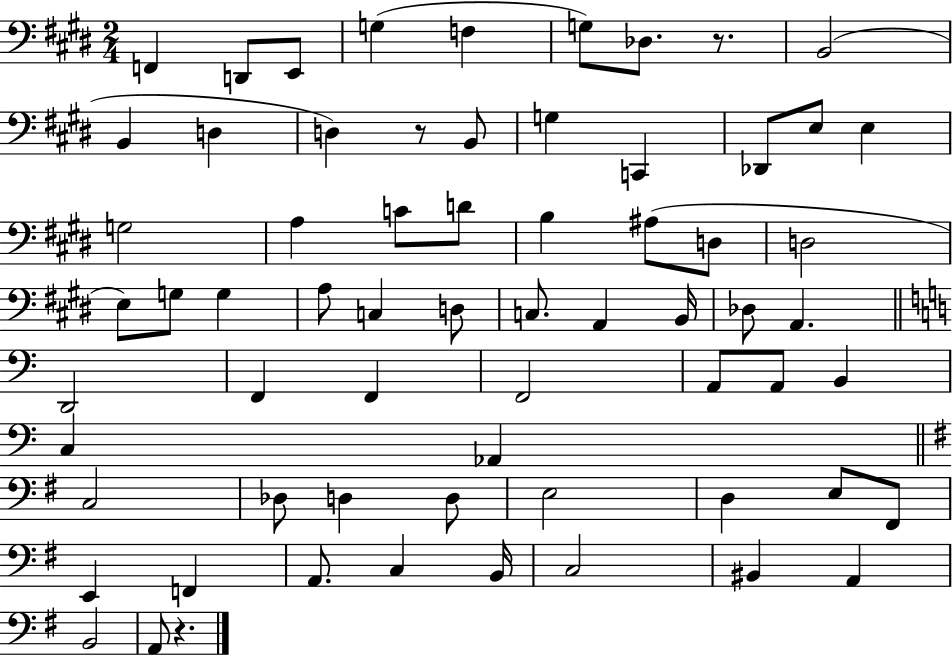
{
  \clef bass
  \numericTimeSignature
  \time 2/4
  \key e \major
  f,4 d,8 e,8 | g4( f4 | g8) des8. r8. | b,2( | \break b,4 d4 | d4) r8 b,8 | g4 c,4 | des,8 e8 e4 | \break g2 | a4 c'8 d'8 | b4 ais8( d8 | d2 | \break e8) g8 g4 | a8 c4 d8 | c8. a,4 b,16 | des8 a,4. | \break \bar "||" \break \key c \major d,2 | f,4 f,4 | f,2 | a,8 a,8 b,4 | \break c4 aes,4 | \bar "||" \break \key e \minor c2 | des8 d4 d8 | e2 | d4 e8 fis,8 | \break e,4 f,4 | a,8. c4 b,16 | c2 | bis,4 a,4 | \break b,2 | a,8 r4. | \bar "|."
}